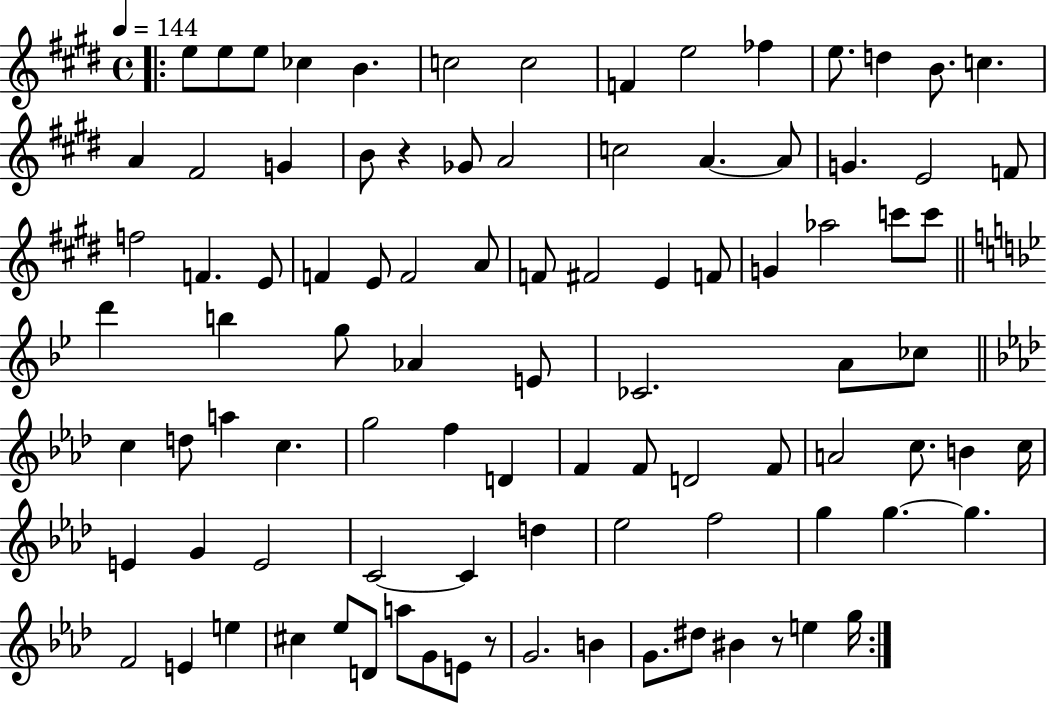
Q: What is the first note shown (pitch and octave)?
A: E5